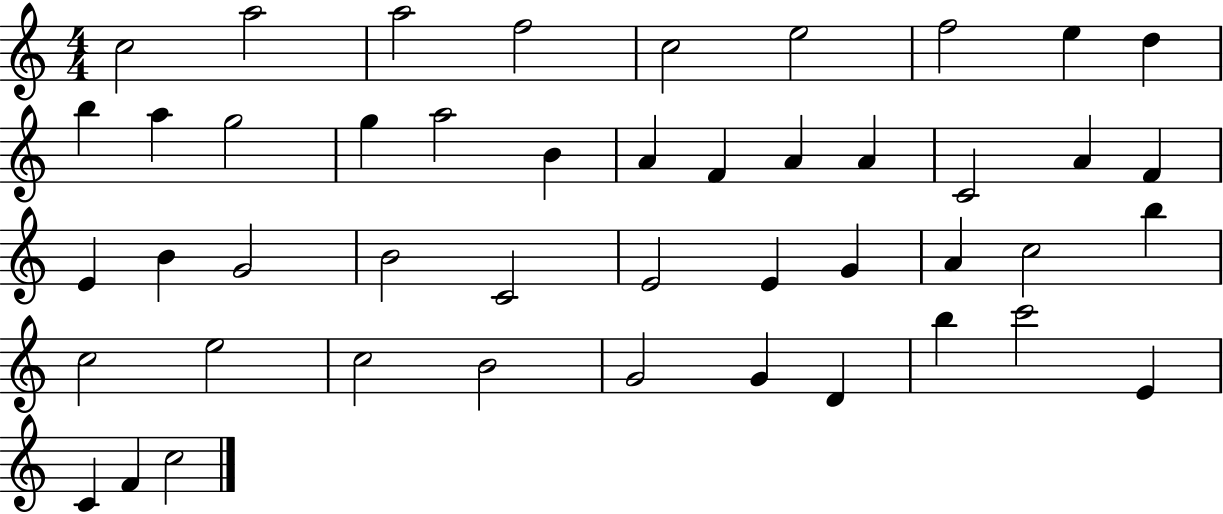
C5/h A5/h A5/h F5/h C5/h E5/h F5/h E5/q D5/q B5/q A5/q G5/h G5/q A5/h B4/q A4/q F4/q A4/q A4/q C4/h A4/q F4/q E4/q B4/q G4/h B4/h C4/h E4/h E4/q G4/q A4/q C5/h B5/q C5/h E5/h C5/h B4/h G4/h G4/q D4/q B5/q C6/h E4/q C4/q F4/q C5/h